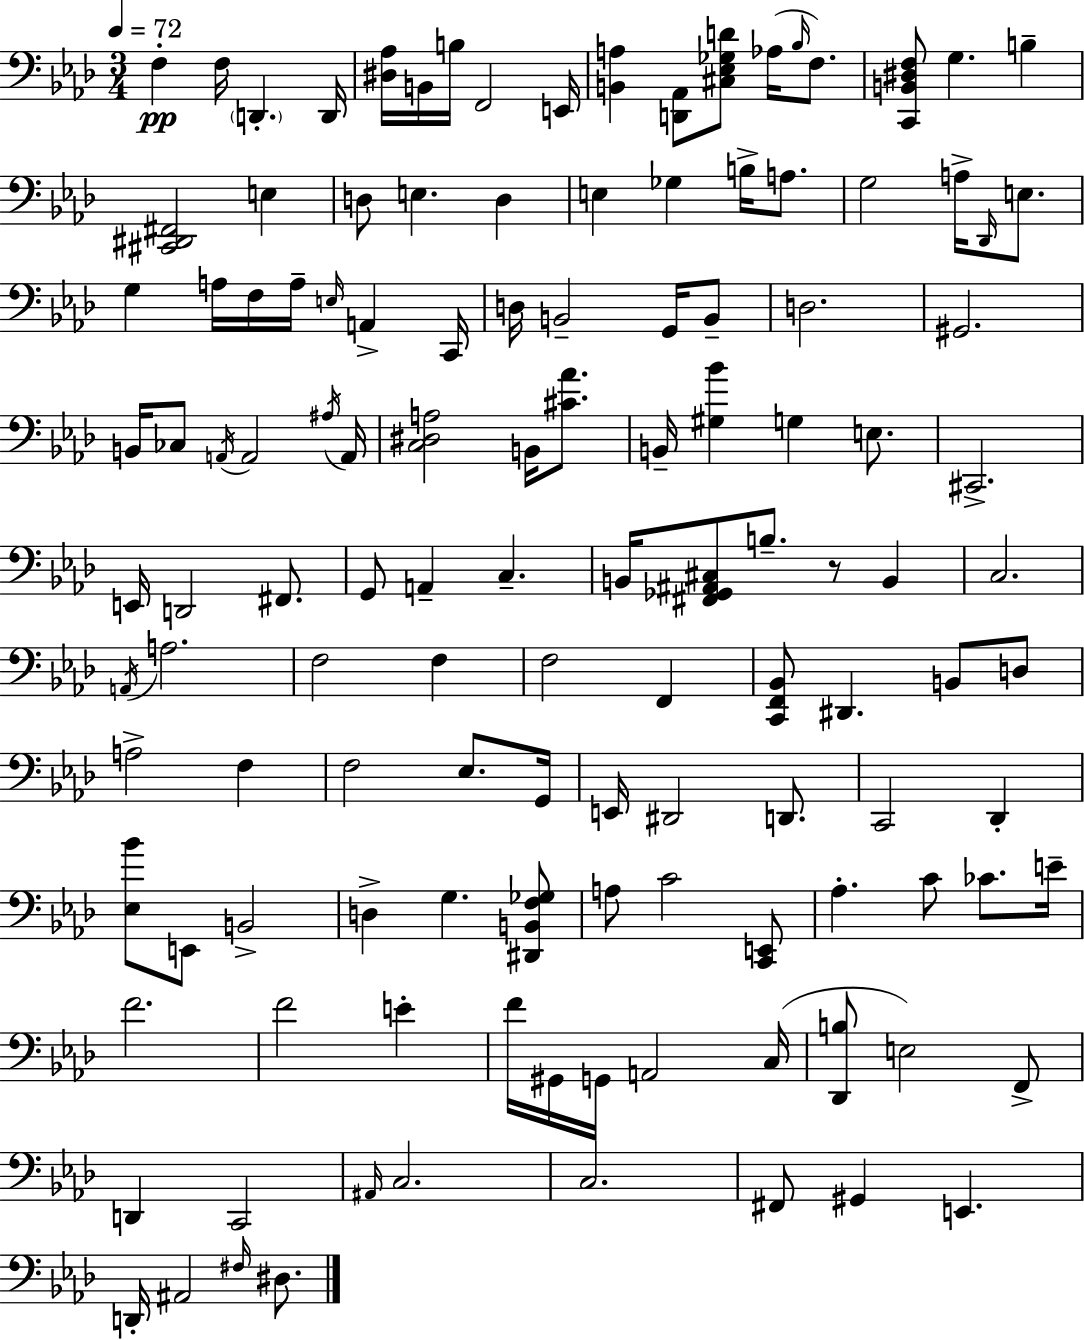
X:1
T:
M:3/4
L:1/8
Q:1/4=72
K:Ab clef=bass
!pp!.F,2 F,/2 .=D,,3 =D,,/2 | [^D,A,]/2 =B,,/2 =B,/2 F,,4 =E,,/2 | [=B,,=A,]2 [=D,,_A,,] [^C,E,_G,=D] (_A,/2 {_B,/2} F,3/2) | [C,,=B,,^D,F,] G,3 !tenuto!=B,2 |
[^C,,^D,,^F,,]4 =E,2 | =D, =E,3 =D,2 | =E,2 _G,2 !accent!=B,/2 =A,3/2 | G,4 !accent!=A,/2 {D,,/2} =E,3/2 |
G,2 =A,/2 F,/2 !tenuto!=A,/2 {=E,/2} !accent!=A,,2 C,,/2 | =D,/2 !tenuto!=B,,4 G,,/2 !tenuto!=B,, | =D,6 | ^G,,6 |
=B,,/2 _C, {/=A,,/2} =A,,4 {/^A,/2} =A,,/2 | [C,^D,=A,]4 =B,,/2 [^C_A]3/2 | !tenuto!=B,,/2 [^G,_B]2 =G,2 =E,3/2 | !accent!^C,,6 |
=E,,/2 =D,,4 ^F,,3/2 | G,, !tenuto!=A,,2 !tenuto!C,3 | =B,,/2 [^F,,_G,,^A,,^C,] !tenuto!=B,3/2 z =B,,2 | C,6 |
{/=A,,/2} =A,6 | F,4 F,2 | F,4 F,,2 | [C,,F,,B,,] ^D,,3 =B,, =D, |
!accent!=A,4 F,2 | F,4 E,3/2 G,,/2 | =E,,/2 ^D,,4 =D,,3/2 | C,,4 .D,,2 |
[E,B] =E,, !accent!=B,,4 | !accent!=D,2 G,3 [^D,,=B,,F,_G,] | =A, C4 [C,,=E,,] | .A,3 C _C3/2 !tenuto!=E/2 |
F6 | F4 .=E2 | F/2 ^G,,/2 =G,,/2 =A,,4 (C,/2 | [D,,=B,] =E,4) !accent!F,, |
=D,,2 C,,4 | {^A,,/2} C,6 | C,6 | ^F,, ^G,,2 =E,,3 |
.=D,,/2 ^A,,4 {^F,/2} ^D,3/2 |]